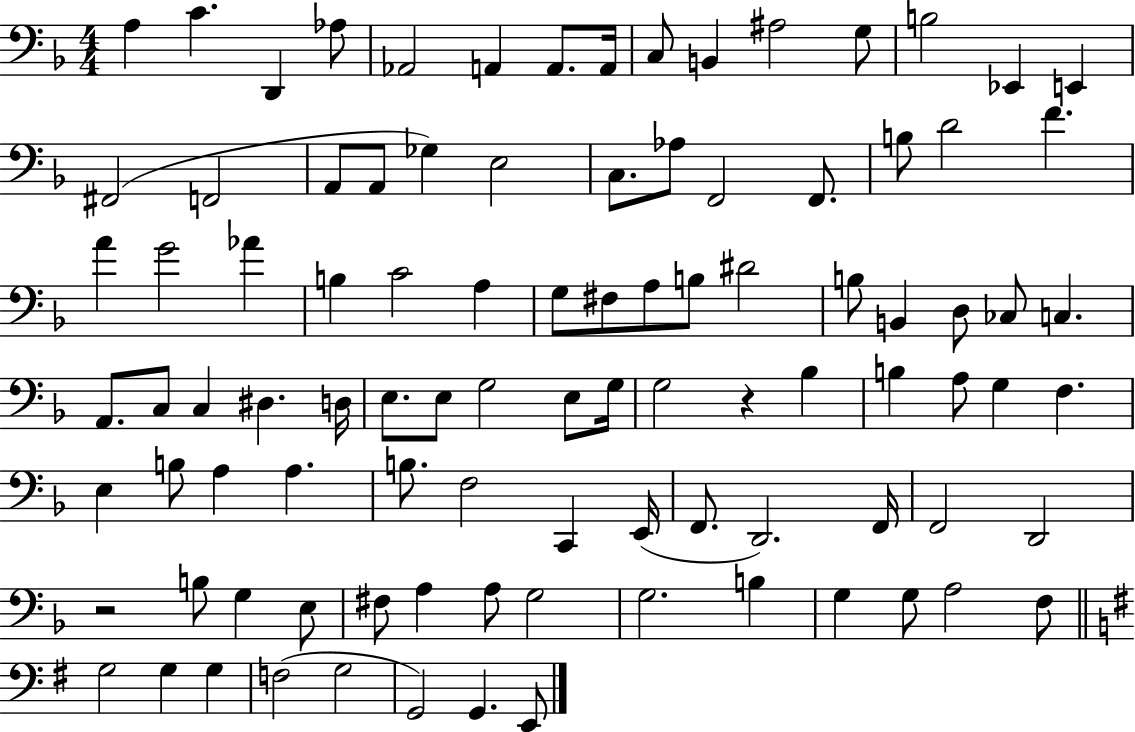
X:1
T:
M:4/4
L:1/8
K:F clef=bass
A,2 C3 D,,2 _A, | _A,,4 =A,,2 =A,,3/2 =A,,/2 | C, =B,,2 ^A,4 G, | =B,4 _E,,2 =E,,2 |
(^F,,4 =F,,4 | A,, A,, _G,2) E,4 | C,3/2 _A, F,,4 F,,3/2 | =B, D4 F3 |
A2 G4 _A2 | =B,2 C4 A,2 | G, ^F, A, =B, ^D4 | =B, =B,,2 D, _C, =C,3 |
A,,3/2 C, C,2 ^D,3 =D,/2 | E,3/2 E, G,4 E, G,/2 | G,4 z2 B,2 | =B,2 A, G,2 F,3 |
E,2 =B, A,2 A,3 | =B,3/2 F,4 C,,2 (E,,/2 | F,,3/2 D,,6) F,,/2 | F,,4 D,,4 |
z4 =B, G,2 E, | ^F, A,2 A, G,4 | G,6 =B,2 | G,2 G, A,4 F, ||
K:G clef=bass
G,4 G,2 G,2 | (=F,4 G,4 | G,,4) G,,3 E,, |]